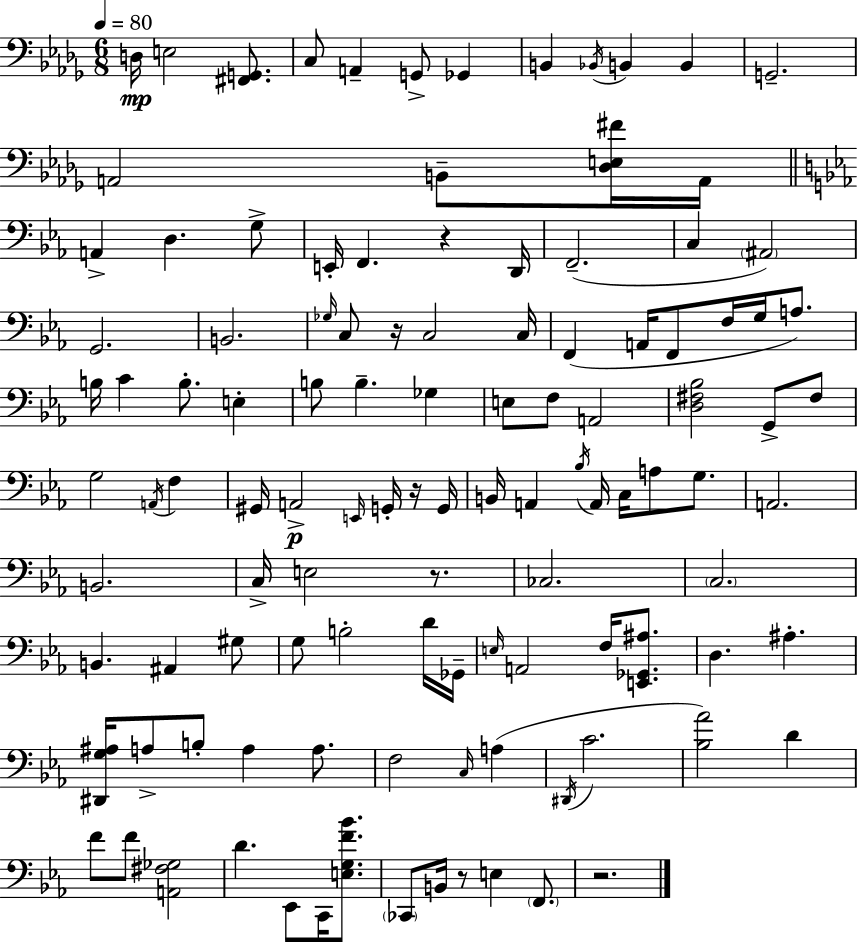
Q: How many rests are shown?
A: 6